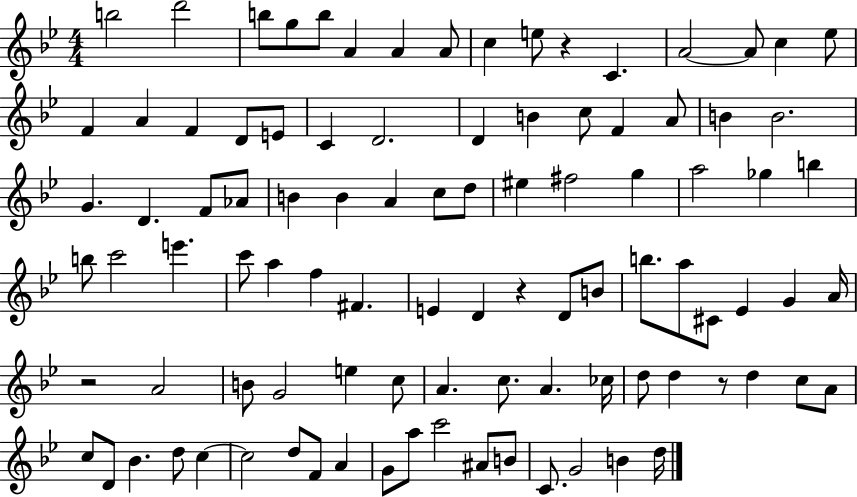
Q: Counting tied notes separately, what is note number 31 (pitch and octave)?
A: D4